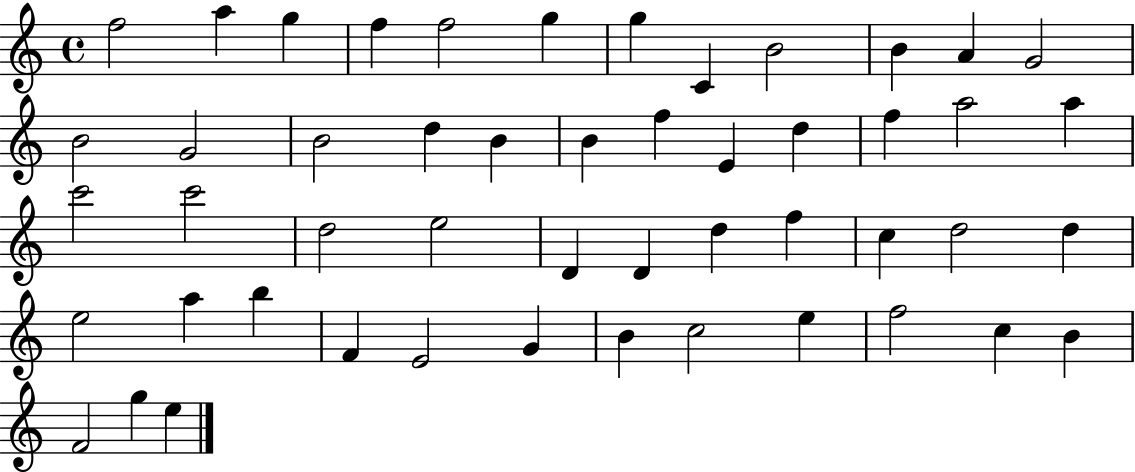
{
  \clef treble
  \time 4/4
  \defaultTimeSignature
  \key c \major
  f''2 a''4 g''4 | f''4 f''2 g''4 | g''4 c'4 b'2 | b'4 a'4 g'2 | \break b'2 g'2 | b'2 d''4 b'4 | b'4 f''4 e'4 d''4 | f''4 a''2 a''4 | \break c'''2 c'''2 | d''2 e''2 | d'4 d'4 d''4 f''4 | c''4 d''2 d''4 | \break e''2 a''4 b''4 | f'4 e'2 g'4 | b'4 c''2 e''4 | f''2 c''4 b'4 | \break f'2 g''4 e''4 | \bar "|."
}